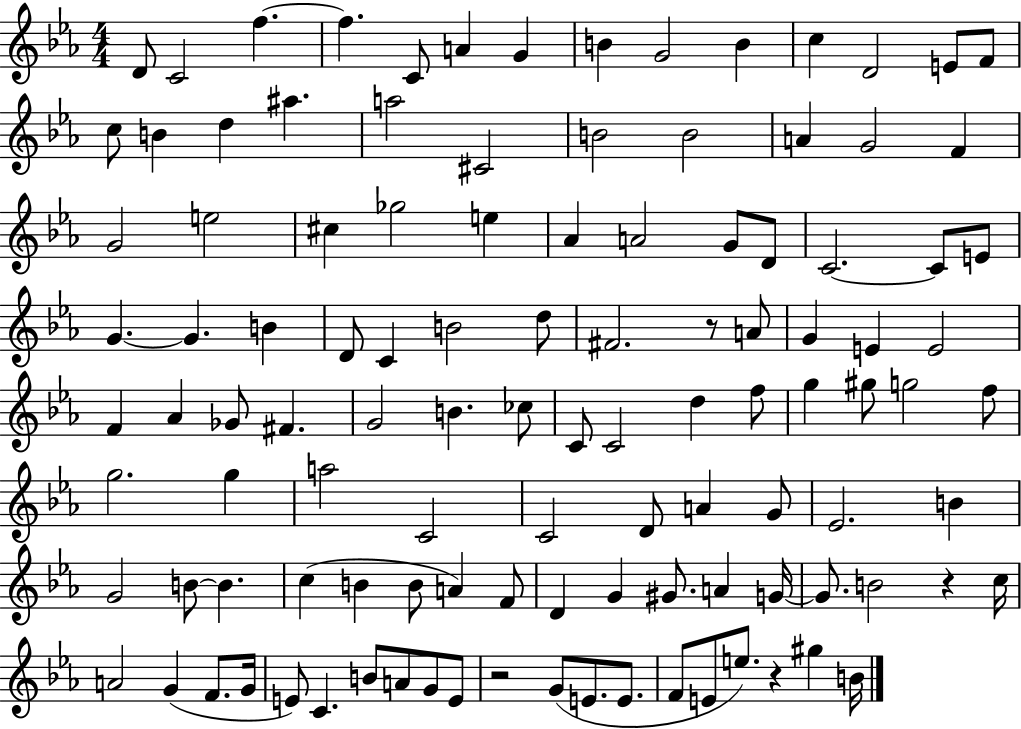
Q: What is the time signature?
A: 4/4